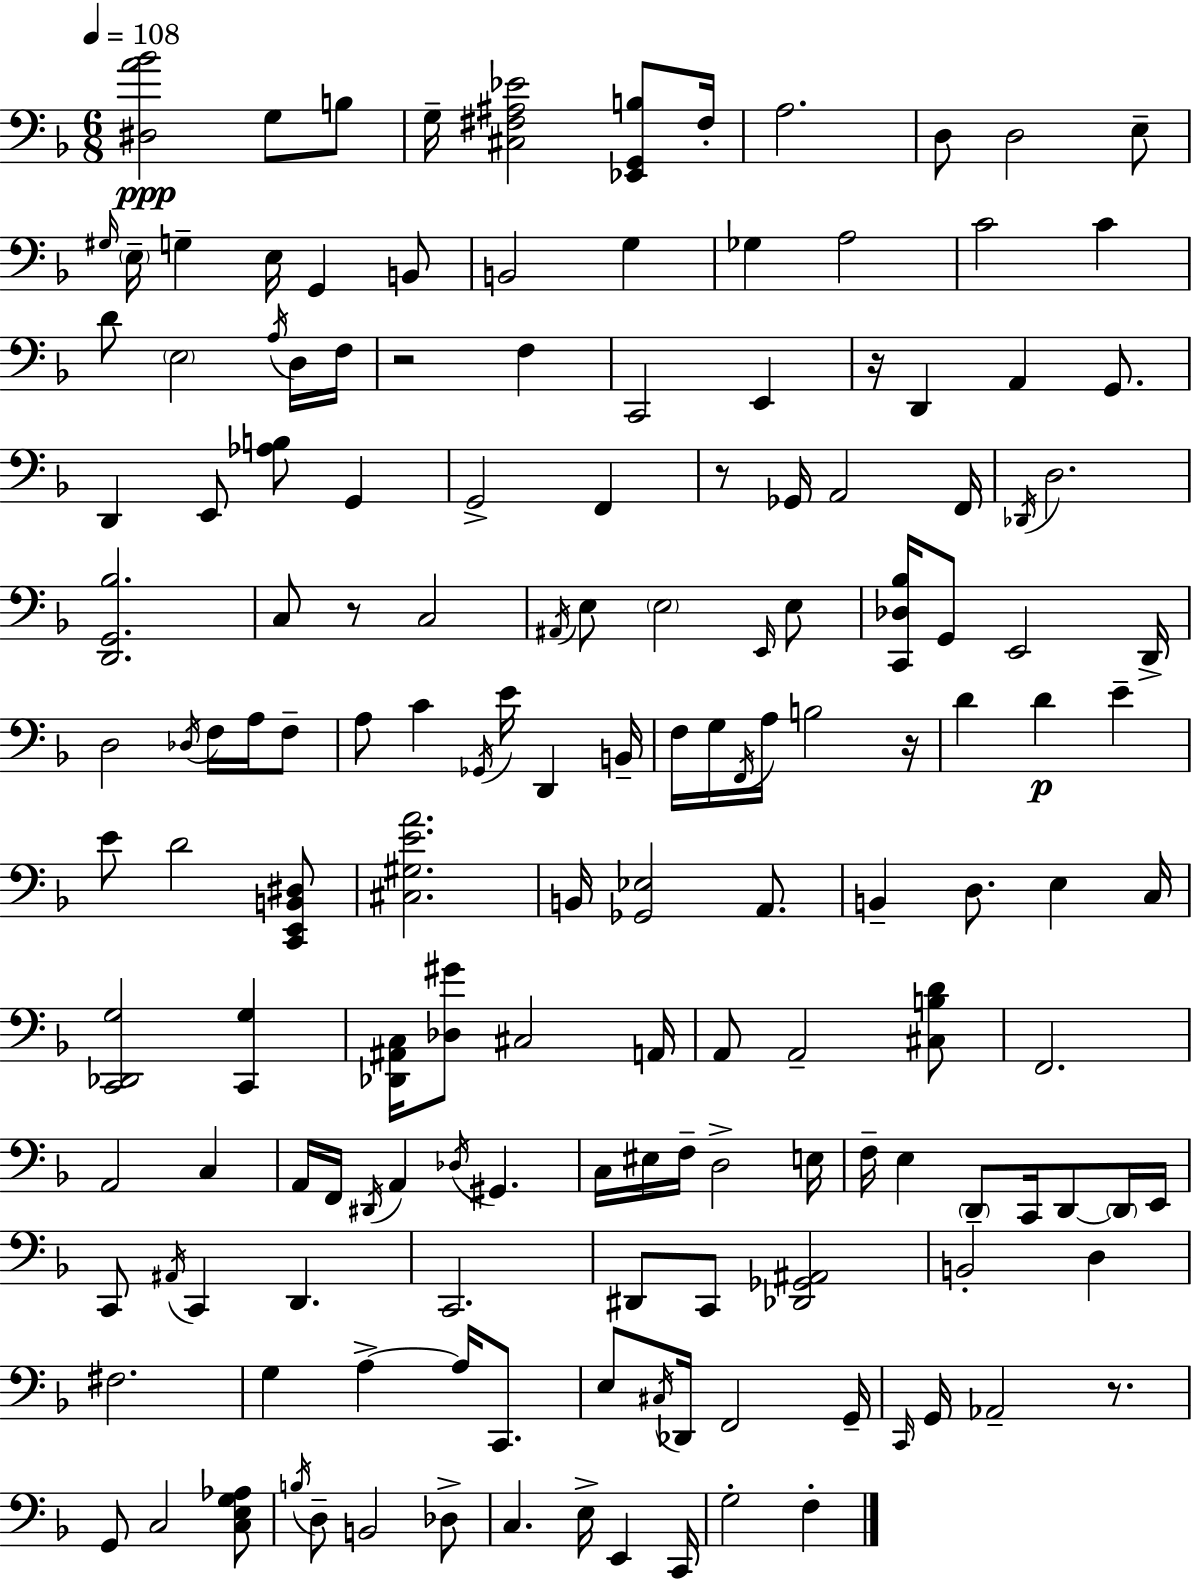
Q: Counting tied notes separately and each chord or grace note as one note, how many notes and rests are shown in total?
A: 159